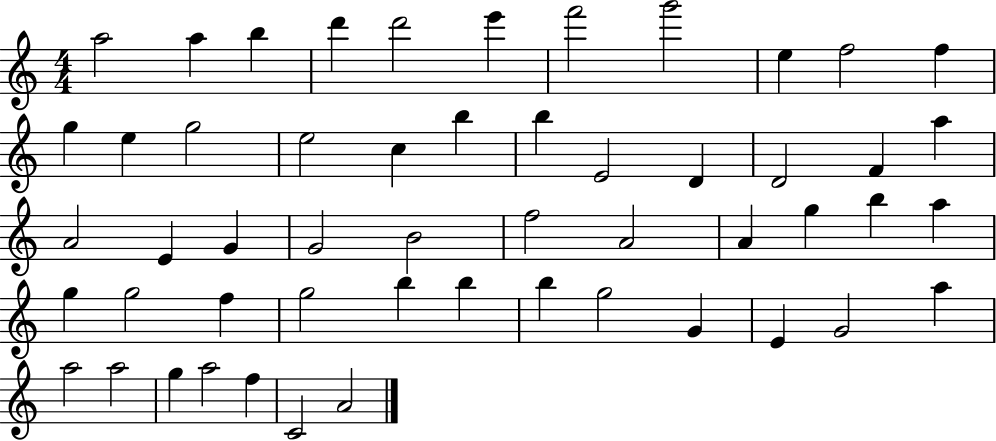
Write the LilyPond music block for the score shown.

{
  \clef treble
  \numericTimeSignature
  \time 4/4
  \key c \major
  a''2 a''4 b''4 | d'''4 d'''2 e'''4 | f'''2 g'''2 | e''4 f''2 f''4 | \break g''4 e''4 g''2 | e''2 c''4 b''4 | b''4 e'2 d'4 | d'2 f'4 a''4 | \break a'2 e'4 g'4 | g'2 b'2 | f''2 a'2 | a'4 g''4 b''4 a''4 | \break g''4 g''2 f''4 | g''2 b''4 b''4 | b''4 g''2 g'4 | e'4 g'2 a''4 | \break a''2 a''2 | g''4 a''2 f''4 | c'2 a'2 | \bar "|."
}